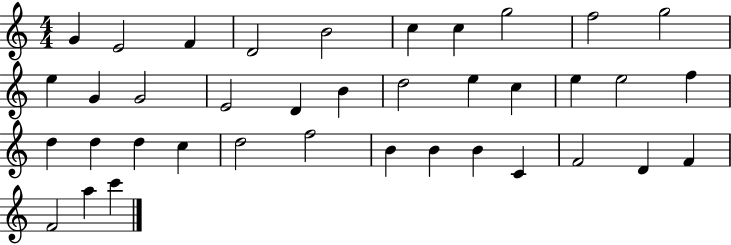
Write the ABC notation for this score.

X:1
T:
M:4/4
L:1/8
K:C
G2 E4 F2 | D4 B4 | c2 c2 g4 | f4 g4 |
e2 G2 G4 | E4 D2 B2 | d4 e2 c2 | e2 e4 f2 |
d2 d2 d2 c2 | d4 f4 | B2 B2 B2 C2 | F4 D2 F2 |
F4 a2 c'2 |]